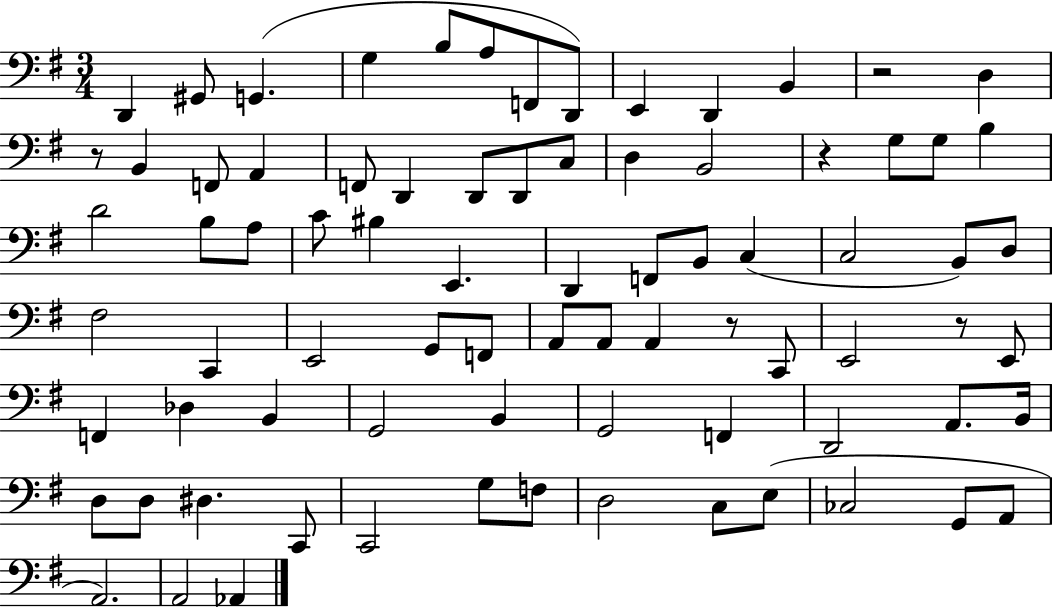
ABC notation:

X:1
T:
M:3/4
L:1/8
K:G clef=bass
D,,2 ^G,, (=G,,3 | G,2 B, A, =F,, D,,) | E,,2 D,,2 B,,2 | z4 D,2 |
z B,,2 =F,, A,,2 | =F,, D,,2 D,, D,, C, | D,2 B,,4 | z2 G, G, B,2 |
D4 B, A, | C ^B,2 E,,3 | D,,2 =F,, B,, (C,2 | C,4 B,,) D, |
F,4 C,,2 | E,,4 G,, =F,, | A,, A,, A,,2 z C,, | E,,4 z E,, |
=F,,2 _D,2 B,,2 | G,,4 B,,2 | G,,4 =F,,2 | D,,4 A,,3/2 B,,/2 |
D, D, ^D,3 C,, | C,,4 G, =F, | D,4 C, (E, | _C,4 G,, A,, |
A,,6) | A,,4 _A,,2 |]